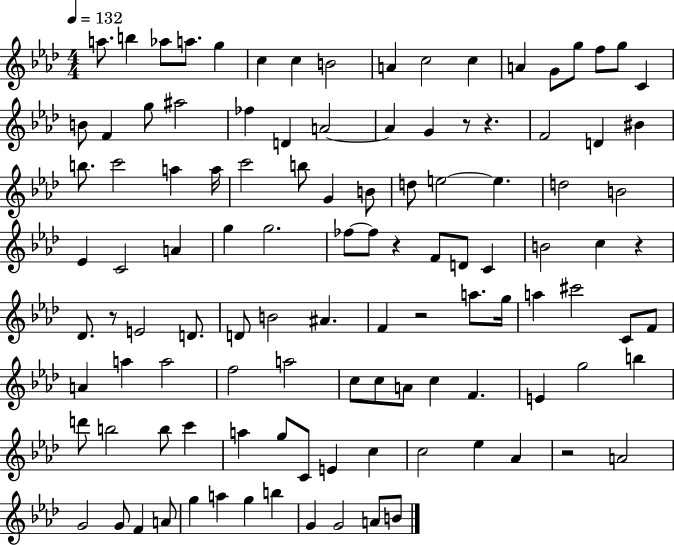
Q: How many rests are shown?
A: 7